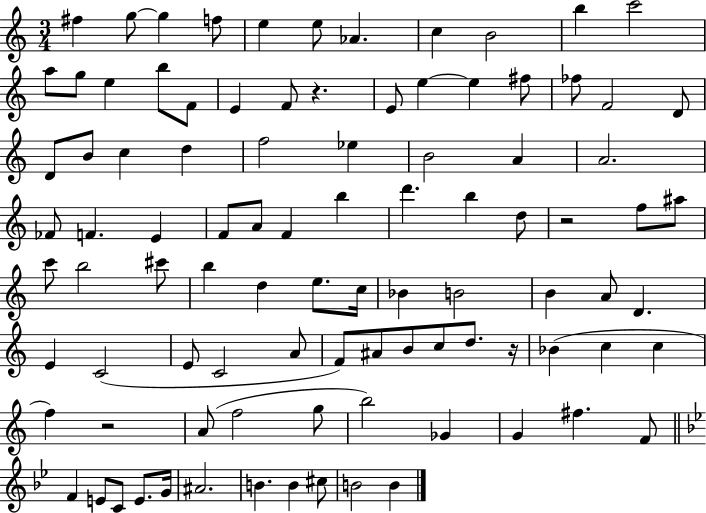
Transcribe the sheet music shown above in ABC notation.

X:1
T:
M:3/4
L:1/8
K:C
^f2 g- g2 =f | e2 e _A3 | c2 B4 | b2 c'4 |
a g e2 b F | E2 F z3 | E e2- e2 ^f | _f =F4 D |
D B c2 d2 | f4 _e2 | B4 A2 | A6 |
_F =F3 E2 | F A F2 b2 | d'3 b2 d | z4 f ^a |
c' b4 ^c' | b2 d2 e3/2 c/2 | _B2 =B4 | B2 A D3 |
E2 (C4 | E C4 A | F) ^A B c d3/2 z/2 | (_B2 c2 c2 |
f2) z4 | (A f4 g | b4) _G2 | G2 ^f3 =F ||
K:Gm
F2 =E C =E3/2 G/2 | ^A6 | =B3 =B2 ^c | =B4 =B2 |]